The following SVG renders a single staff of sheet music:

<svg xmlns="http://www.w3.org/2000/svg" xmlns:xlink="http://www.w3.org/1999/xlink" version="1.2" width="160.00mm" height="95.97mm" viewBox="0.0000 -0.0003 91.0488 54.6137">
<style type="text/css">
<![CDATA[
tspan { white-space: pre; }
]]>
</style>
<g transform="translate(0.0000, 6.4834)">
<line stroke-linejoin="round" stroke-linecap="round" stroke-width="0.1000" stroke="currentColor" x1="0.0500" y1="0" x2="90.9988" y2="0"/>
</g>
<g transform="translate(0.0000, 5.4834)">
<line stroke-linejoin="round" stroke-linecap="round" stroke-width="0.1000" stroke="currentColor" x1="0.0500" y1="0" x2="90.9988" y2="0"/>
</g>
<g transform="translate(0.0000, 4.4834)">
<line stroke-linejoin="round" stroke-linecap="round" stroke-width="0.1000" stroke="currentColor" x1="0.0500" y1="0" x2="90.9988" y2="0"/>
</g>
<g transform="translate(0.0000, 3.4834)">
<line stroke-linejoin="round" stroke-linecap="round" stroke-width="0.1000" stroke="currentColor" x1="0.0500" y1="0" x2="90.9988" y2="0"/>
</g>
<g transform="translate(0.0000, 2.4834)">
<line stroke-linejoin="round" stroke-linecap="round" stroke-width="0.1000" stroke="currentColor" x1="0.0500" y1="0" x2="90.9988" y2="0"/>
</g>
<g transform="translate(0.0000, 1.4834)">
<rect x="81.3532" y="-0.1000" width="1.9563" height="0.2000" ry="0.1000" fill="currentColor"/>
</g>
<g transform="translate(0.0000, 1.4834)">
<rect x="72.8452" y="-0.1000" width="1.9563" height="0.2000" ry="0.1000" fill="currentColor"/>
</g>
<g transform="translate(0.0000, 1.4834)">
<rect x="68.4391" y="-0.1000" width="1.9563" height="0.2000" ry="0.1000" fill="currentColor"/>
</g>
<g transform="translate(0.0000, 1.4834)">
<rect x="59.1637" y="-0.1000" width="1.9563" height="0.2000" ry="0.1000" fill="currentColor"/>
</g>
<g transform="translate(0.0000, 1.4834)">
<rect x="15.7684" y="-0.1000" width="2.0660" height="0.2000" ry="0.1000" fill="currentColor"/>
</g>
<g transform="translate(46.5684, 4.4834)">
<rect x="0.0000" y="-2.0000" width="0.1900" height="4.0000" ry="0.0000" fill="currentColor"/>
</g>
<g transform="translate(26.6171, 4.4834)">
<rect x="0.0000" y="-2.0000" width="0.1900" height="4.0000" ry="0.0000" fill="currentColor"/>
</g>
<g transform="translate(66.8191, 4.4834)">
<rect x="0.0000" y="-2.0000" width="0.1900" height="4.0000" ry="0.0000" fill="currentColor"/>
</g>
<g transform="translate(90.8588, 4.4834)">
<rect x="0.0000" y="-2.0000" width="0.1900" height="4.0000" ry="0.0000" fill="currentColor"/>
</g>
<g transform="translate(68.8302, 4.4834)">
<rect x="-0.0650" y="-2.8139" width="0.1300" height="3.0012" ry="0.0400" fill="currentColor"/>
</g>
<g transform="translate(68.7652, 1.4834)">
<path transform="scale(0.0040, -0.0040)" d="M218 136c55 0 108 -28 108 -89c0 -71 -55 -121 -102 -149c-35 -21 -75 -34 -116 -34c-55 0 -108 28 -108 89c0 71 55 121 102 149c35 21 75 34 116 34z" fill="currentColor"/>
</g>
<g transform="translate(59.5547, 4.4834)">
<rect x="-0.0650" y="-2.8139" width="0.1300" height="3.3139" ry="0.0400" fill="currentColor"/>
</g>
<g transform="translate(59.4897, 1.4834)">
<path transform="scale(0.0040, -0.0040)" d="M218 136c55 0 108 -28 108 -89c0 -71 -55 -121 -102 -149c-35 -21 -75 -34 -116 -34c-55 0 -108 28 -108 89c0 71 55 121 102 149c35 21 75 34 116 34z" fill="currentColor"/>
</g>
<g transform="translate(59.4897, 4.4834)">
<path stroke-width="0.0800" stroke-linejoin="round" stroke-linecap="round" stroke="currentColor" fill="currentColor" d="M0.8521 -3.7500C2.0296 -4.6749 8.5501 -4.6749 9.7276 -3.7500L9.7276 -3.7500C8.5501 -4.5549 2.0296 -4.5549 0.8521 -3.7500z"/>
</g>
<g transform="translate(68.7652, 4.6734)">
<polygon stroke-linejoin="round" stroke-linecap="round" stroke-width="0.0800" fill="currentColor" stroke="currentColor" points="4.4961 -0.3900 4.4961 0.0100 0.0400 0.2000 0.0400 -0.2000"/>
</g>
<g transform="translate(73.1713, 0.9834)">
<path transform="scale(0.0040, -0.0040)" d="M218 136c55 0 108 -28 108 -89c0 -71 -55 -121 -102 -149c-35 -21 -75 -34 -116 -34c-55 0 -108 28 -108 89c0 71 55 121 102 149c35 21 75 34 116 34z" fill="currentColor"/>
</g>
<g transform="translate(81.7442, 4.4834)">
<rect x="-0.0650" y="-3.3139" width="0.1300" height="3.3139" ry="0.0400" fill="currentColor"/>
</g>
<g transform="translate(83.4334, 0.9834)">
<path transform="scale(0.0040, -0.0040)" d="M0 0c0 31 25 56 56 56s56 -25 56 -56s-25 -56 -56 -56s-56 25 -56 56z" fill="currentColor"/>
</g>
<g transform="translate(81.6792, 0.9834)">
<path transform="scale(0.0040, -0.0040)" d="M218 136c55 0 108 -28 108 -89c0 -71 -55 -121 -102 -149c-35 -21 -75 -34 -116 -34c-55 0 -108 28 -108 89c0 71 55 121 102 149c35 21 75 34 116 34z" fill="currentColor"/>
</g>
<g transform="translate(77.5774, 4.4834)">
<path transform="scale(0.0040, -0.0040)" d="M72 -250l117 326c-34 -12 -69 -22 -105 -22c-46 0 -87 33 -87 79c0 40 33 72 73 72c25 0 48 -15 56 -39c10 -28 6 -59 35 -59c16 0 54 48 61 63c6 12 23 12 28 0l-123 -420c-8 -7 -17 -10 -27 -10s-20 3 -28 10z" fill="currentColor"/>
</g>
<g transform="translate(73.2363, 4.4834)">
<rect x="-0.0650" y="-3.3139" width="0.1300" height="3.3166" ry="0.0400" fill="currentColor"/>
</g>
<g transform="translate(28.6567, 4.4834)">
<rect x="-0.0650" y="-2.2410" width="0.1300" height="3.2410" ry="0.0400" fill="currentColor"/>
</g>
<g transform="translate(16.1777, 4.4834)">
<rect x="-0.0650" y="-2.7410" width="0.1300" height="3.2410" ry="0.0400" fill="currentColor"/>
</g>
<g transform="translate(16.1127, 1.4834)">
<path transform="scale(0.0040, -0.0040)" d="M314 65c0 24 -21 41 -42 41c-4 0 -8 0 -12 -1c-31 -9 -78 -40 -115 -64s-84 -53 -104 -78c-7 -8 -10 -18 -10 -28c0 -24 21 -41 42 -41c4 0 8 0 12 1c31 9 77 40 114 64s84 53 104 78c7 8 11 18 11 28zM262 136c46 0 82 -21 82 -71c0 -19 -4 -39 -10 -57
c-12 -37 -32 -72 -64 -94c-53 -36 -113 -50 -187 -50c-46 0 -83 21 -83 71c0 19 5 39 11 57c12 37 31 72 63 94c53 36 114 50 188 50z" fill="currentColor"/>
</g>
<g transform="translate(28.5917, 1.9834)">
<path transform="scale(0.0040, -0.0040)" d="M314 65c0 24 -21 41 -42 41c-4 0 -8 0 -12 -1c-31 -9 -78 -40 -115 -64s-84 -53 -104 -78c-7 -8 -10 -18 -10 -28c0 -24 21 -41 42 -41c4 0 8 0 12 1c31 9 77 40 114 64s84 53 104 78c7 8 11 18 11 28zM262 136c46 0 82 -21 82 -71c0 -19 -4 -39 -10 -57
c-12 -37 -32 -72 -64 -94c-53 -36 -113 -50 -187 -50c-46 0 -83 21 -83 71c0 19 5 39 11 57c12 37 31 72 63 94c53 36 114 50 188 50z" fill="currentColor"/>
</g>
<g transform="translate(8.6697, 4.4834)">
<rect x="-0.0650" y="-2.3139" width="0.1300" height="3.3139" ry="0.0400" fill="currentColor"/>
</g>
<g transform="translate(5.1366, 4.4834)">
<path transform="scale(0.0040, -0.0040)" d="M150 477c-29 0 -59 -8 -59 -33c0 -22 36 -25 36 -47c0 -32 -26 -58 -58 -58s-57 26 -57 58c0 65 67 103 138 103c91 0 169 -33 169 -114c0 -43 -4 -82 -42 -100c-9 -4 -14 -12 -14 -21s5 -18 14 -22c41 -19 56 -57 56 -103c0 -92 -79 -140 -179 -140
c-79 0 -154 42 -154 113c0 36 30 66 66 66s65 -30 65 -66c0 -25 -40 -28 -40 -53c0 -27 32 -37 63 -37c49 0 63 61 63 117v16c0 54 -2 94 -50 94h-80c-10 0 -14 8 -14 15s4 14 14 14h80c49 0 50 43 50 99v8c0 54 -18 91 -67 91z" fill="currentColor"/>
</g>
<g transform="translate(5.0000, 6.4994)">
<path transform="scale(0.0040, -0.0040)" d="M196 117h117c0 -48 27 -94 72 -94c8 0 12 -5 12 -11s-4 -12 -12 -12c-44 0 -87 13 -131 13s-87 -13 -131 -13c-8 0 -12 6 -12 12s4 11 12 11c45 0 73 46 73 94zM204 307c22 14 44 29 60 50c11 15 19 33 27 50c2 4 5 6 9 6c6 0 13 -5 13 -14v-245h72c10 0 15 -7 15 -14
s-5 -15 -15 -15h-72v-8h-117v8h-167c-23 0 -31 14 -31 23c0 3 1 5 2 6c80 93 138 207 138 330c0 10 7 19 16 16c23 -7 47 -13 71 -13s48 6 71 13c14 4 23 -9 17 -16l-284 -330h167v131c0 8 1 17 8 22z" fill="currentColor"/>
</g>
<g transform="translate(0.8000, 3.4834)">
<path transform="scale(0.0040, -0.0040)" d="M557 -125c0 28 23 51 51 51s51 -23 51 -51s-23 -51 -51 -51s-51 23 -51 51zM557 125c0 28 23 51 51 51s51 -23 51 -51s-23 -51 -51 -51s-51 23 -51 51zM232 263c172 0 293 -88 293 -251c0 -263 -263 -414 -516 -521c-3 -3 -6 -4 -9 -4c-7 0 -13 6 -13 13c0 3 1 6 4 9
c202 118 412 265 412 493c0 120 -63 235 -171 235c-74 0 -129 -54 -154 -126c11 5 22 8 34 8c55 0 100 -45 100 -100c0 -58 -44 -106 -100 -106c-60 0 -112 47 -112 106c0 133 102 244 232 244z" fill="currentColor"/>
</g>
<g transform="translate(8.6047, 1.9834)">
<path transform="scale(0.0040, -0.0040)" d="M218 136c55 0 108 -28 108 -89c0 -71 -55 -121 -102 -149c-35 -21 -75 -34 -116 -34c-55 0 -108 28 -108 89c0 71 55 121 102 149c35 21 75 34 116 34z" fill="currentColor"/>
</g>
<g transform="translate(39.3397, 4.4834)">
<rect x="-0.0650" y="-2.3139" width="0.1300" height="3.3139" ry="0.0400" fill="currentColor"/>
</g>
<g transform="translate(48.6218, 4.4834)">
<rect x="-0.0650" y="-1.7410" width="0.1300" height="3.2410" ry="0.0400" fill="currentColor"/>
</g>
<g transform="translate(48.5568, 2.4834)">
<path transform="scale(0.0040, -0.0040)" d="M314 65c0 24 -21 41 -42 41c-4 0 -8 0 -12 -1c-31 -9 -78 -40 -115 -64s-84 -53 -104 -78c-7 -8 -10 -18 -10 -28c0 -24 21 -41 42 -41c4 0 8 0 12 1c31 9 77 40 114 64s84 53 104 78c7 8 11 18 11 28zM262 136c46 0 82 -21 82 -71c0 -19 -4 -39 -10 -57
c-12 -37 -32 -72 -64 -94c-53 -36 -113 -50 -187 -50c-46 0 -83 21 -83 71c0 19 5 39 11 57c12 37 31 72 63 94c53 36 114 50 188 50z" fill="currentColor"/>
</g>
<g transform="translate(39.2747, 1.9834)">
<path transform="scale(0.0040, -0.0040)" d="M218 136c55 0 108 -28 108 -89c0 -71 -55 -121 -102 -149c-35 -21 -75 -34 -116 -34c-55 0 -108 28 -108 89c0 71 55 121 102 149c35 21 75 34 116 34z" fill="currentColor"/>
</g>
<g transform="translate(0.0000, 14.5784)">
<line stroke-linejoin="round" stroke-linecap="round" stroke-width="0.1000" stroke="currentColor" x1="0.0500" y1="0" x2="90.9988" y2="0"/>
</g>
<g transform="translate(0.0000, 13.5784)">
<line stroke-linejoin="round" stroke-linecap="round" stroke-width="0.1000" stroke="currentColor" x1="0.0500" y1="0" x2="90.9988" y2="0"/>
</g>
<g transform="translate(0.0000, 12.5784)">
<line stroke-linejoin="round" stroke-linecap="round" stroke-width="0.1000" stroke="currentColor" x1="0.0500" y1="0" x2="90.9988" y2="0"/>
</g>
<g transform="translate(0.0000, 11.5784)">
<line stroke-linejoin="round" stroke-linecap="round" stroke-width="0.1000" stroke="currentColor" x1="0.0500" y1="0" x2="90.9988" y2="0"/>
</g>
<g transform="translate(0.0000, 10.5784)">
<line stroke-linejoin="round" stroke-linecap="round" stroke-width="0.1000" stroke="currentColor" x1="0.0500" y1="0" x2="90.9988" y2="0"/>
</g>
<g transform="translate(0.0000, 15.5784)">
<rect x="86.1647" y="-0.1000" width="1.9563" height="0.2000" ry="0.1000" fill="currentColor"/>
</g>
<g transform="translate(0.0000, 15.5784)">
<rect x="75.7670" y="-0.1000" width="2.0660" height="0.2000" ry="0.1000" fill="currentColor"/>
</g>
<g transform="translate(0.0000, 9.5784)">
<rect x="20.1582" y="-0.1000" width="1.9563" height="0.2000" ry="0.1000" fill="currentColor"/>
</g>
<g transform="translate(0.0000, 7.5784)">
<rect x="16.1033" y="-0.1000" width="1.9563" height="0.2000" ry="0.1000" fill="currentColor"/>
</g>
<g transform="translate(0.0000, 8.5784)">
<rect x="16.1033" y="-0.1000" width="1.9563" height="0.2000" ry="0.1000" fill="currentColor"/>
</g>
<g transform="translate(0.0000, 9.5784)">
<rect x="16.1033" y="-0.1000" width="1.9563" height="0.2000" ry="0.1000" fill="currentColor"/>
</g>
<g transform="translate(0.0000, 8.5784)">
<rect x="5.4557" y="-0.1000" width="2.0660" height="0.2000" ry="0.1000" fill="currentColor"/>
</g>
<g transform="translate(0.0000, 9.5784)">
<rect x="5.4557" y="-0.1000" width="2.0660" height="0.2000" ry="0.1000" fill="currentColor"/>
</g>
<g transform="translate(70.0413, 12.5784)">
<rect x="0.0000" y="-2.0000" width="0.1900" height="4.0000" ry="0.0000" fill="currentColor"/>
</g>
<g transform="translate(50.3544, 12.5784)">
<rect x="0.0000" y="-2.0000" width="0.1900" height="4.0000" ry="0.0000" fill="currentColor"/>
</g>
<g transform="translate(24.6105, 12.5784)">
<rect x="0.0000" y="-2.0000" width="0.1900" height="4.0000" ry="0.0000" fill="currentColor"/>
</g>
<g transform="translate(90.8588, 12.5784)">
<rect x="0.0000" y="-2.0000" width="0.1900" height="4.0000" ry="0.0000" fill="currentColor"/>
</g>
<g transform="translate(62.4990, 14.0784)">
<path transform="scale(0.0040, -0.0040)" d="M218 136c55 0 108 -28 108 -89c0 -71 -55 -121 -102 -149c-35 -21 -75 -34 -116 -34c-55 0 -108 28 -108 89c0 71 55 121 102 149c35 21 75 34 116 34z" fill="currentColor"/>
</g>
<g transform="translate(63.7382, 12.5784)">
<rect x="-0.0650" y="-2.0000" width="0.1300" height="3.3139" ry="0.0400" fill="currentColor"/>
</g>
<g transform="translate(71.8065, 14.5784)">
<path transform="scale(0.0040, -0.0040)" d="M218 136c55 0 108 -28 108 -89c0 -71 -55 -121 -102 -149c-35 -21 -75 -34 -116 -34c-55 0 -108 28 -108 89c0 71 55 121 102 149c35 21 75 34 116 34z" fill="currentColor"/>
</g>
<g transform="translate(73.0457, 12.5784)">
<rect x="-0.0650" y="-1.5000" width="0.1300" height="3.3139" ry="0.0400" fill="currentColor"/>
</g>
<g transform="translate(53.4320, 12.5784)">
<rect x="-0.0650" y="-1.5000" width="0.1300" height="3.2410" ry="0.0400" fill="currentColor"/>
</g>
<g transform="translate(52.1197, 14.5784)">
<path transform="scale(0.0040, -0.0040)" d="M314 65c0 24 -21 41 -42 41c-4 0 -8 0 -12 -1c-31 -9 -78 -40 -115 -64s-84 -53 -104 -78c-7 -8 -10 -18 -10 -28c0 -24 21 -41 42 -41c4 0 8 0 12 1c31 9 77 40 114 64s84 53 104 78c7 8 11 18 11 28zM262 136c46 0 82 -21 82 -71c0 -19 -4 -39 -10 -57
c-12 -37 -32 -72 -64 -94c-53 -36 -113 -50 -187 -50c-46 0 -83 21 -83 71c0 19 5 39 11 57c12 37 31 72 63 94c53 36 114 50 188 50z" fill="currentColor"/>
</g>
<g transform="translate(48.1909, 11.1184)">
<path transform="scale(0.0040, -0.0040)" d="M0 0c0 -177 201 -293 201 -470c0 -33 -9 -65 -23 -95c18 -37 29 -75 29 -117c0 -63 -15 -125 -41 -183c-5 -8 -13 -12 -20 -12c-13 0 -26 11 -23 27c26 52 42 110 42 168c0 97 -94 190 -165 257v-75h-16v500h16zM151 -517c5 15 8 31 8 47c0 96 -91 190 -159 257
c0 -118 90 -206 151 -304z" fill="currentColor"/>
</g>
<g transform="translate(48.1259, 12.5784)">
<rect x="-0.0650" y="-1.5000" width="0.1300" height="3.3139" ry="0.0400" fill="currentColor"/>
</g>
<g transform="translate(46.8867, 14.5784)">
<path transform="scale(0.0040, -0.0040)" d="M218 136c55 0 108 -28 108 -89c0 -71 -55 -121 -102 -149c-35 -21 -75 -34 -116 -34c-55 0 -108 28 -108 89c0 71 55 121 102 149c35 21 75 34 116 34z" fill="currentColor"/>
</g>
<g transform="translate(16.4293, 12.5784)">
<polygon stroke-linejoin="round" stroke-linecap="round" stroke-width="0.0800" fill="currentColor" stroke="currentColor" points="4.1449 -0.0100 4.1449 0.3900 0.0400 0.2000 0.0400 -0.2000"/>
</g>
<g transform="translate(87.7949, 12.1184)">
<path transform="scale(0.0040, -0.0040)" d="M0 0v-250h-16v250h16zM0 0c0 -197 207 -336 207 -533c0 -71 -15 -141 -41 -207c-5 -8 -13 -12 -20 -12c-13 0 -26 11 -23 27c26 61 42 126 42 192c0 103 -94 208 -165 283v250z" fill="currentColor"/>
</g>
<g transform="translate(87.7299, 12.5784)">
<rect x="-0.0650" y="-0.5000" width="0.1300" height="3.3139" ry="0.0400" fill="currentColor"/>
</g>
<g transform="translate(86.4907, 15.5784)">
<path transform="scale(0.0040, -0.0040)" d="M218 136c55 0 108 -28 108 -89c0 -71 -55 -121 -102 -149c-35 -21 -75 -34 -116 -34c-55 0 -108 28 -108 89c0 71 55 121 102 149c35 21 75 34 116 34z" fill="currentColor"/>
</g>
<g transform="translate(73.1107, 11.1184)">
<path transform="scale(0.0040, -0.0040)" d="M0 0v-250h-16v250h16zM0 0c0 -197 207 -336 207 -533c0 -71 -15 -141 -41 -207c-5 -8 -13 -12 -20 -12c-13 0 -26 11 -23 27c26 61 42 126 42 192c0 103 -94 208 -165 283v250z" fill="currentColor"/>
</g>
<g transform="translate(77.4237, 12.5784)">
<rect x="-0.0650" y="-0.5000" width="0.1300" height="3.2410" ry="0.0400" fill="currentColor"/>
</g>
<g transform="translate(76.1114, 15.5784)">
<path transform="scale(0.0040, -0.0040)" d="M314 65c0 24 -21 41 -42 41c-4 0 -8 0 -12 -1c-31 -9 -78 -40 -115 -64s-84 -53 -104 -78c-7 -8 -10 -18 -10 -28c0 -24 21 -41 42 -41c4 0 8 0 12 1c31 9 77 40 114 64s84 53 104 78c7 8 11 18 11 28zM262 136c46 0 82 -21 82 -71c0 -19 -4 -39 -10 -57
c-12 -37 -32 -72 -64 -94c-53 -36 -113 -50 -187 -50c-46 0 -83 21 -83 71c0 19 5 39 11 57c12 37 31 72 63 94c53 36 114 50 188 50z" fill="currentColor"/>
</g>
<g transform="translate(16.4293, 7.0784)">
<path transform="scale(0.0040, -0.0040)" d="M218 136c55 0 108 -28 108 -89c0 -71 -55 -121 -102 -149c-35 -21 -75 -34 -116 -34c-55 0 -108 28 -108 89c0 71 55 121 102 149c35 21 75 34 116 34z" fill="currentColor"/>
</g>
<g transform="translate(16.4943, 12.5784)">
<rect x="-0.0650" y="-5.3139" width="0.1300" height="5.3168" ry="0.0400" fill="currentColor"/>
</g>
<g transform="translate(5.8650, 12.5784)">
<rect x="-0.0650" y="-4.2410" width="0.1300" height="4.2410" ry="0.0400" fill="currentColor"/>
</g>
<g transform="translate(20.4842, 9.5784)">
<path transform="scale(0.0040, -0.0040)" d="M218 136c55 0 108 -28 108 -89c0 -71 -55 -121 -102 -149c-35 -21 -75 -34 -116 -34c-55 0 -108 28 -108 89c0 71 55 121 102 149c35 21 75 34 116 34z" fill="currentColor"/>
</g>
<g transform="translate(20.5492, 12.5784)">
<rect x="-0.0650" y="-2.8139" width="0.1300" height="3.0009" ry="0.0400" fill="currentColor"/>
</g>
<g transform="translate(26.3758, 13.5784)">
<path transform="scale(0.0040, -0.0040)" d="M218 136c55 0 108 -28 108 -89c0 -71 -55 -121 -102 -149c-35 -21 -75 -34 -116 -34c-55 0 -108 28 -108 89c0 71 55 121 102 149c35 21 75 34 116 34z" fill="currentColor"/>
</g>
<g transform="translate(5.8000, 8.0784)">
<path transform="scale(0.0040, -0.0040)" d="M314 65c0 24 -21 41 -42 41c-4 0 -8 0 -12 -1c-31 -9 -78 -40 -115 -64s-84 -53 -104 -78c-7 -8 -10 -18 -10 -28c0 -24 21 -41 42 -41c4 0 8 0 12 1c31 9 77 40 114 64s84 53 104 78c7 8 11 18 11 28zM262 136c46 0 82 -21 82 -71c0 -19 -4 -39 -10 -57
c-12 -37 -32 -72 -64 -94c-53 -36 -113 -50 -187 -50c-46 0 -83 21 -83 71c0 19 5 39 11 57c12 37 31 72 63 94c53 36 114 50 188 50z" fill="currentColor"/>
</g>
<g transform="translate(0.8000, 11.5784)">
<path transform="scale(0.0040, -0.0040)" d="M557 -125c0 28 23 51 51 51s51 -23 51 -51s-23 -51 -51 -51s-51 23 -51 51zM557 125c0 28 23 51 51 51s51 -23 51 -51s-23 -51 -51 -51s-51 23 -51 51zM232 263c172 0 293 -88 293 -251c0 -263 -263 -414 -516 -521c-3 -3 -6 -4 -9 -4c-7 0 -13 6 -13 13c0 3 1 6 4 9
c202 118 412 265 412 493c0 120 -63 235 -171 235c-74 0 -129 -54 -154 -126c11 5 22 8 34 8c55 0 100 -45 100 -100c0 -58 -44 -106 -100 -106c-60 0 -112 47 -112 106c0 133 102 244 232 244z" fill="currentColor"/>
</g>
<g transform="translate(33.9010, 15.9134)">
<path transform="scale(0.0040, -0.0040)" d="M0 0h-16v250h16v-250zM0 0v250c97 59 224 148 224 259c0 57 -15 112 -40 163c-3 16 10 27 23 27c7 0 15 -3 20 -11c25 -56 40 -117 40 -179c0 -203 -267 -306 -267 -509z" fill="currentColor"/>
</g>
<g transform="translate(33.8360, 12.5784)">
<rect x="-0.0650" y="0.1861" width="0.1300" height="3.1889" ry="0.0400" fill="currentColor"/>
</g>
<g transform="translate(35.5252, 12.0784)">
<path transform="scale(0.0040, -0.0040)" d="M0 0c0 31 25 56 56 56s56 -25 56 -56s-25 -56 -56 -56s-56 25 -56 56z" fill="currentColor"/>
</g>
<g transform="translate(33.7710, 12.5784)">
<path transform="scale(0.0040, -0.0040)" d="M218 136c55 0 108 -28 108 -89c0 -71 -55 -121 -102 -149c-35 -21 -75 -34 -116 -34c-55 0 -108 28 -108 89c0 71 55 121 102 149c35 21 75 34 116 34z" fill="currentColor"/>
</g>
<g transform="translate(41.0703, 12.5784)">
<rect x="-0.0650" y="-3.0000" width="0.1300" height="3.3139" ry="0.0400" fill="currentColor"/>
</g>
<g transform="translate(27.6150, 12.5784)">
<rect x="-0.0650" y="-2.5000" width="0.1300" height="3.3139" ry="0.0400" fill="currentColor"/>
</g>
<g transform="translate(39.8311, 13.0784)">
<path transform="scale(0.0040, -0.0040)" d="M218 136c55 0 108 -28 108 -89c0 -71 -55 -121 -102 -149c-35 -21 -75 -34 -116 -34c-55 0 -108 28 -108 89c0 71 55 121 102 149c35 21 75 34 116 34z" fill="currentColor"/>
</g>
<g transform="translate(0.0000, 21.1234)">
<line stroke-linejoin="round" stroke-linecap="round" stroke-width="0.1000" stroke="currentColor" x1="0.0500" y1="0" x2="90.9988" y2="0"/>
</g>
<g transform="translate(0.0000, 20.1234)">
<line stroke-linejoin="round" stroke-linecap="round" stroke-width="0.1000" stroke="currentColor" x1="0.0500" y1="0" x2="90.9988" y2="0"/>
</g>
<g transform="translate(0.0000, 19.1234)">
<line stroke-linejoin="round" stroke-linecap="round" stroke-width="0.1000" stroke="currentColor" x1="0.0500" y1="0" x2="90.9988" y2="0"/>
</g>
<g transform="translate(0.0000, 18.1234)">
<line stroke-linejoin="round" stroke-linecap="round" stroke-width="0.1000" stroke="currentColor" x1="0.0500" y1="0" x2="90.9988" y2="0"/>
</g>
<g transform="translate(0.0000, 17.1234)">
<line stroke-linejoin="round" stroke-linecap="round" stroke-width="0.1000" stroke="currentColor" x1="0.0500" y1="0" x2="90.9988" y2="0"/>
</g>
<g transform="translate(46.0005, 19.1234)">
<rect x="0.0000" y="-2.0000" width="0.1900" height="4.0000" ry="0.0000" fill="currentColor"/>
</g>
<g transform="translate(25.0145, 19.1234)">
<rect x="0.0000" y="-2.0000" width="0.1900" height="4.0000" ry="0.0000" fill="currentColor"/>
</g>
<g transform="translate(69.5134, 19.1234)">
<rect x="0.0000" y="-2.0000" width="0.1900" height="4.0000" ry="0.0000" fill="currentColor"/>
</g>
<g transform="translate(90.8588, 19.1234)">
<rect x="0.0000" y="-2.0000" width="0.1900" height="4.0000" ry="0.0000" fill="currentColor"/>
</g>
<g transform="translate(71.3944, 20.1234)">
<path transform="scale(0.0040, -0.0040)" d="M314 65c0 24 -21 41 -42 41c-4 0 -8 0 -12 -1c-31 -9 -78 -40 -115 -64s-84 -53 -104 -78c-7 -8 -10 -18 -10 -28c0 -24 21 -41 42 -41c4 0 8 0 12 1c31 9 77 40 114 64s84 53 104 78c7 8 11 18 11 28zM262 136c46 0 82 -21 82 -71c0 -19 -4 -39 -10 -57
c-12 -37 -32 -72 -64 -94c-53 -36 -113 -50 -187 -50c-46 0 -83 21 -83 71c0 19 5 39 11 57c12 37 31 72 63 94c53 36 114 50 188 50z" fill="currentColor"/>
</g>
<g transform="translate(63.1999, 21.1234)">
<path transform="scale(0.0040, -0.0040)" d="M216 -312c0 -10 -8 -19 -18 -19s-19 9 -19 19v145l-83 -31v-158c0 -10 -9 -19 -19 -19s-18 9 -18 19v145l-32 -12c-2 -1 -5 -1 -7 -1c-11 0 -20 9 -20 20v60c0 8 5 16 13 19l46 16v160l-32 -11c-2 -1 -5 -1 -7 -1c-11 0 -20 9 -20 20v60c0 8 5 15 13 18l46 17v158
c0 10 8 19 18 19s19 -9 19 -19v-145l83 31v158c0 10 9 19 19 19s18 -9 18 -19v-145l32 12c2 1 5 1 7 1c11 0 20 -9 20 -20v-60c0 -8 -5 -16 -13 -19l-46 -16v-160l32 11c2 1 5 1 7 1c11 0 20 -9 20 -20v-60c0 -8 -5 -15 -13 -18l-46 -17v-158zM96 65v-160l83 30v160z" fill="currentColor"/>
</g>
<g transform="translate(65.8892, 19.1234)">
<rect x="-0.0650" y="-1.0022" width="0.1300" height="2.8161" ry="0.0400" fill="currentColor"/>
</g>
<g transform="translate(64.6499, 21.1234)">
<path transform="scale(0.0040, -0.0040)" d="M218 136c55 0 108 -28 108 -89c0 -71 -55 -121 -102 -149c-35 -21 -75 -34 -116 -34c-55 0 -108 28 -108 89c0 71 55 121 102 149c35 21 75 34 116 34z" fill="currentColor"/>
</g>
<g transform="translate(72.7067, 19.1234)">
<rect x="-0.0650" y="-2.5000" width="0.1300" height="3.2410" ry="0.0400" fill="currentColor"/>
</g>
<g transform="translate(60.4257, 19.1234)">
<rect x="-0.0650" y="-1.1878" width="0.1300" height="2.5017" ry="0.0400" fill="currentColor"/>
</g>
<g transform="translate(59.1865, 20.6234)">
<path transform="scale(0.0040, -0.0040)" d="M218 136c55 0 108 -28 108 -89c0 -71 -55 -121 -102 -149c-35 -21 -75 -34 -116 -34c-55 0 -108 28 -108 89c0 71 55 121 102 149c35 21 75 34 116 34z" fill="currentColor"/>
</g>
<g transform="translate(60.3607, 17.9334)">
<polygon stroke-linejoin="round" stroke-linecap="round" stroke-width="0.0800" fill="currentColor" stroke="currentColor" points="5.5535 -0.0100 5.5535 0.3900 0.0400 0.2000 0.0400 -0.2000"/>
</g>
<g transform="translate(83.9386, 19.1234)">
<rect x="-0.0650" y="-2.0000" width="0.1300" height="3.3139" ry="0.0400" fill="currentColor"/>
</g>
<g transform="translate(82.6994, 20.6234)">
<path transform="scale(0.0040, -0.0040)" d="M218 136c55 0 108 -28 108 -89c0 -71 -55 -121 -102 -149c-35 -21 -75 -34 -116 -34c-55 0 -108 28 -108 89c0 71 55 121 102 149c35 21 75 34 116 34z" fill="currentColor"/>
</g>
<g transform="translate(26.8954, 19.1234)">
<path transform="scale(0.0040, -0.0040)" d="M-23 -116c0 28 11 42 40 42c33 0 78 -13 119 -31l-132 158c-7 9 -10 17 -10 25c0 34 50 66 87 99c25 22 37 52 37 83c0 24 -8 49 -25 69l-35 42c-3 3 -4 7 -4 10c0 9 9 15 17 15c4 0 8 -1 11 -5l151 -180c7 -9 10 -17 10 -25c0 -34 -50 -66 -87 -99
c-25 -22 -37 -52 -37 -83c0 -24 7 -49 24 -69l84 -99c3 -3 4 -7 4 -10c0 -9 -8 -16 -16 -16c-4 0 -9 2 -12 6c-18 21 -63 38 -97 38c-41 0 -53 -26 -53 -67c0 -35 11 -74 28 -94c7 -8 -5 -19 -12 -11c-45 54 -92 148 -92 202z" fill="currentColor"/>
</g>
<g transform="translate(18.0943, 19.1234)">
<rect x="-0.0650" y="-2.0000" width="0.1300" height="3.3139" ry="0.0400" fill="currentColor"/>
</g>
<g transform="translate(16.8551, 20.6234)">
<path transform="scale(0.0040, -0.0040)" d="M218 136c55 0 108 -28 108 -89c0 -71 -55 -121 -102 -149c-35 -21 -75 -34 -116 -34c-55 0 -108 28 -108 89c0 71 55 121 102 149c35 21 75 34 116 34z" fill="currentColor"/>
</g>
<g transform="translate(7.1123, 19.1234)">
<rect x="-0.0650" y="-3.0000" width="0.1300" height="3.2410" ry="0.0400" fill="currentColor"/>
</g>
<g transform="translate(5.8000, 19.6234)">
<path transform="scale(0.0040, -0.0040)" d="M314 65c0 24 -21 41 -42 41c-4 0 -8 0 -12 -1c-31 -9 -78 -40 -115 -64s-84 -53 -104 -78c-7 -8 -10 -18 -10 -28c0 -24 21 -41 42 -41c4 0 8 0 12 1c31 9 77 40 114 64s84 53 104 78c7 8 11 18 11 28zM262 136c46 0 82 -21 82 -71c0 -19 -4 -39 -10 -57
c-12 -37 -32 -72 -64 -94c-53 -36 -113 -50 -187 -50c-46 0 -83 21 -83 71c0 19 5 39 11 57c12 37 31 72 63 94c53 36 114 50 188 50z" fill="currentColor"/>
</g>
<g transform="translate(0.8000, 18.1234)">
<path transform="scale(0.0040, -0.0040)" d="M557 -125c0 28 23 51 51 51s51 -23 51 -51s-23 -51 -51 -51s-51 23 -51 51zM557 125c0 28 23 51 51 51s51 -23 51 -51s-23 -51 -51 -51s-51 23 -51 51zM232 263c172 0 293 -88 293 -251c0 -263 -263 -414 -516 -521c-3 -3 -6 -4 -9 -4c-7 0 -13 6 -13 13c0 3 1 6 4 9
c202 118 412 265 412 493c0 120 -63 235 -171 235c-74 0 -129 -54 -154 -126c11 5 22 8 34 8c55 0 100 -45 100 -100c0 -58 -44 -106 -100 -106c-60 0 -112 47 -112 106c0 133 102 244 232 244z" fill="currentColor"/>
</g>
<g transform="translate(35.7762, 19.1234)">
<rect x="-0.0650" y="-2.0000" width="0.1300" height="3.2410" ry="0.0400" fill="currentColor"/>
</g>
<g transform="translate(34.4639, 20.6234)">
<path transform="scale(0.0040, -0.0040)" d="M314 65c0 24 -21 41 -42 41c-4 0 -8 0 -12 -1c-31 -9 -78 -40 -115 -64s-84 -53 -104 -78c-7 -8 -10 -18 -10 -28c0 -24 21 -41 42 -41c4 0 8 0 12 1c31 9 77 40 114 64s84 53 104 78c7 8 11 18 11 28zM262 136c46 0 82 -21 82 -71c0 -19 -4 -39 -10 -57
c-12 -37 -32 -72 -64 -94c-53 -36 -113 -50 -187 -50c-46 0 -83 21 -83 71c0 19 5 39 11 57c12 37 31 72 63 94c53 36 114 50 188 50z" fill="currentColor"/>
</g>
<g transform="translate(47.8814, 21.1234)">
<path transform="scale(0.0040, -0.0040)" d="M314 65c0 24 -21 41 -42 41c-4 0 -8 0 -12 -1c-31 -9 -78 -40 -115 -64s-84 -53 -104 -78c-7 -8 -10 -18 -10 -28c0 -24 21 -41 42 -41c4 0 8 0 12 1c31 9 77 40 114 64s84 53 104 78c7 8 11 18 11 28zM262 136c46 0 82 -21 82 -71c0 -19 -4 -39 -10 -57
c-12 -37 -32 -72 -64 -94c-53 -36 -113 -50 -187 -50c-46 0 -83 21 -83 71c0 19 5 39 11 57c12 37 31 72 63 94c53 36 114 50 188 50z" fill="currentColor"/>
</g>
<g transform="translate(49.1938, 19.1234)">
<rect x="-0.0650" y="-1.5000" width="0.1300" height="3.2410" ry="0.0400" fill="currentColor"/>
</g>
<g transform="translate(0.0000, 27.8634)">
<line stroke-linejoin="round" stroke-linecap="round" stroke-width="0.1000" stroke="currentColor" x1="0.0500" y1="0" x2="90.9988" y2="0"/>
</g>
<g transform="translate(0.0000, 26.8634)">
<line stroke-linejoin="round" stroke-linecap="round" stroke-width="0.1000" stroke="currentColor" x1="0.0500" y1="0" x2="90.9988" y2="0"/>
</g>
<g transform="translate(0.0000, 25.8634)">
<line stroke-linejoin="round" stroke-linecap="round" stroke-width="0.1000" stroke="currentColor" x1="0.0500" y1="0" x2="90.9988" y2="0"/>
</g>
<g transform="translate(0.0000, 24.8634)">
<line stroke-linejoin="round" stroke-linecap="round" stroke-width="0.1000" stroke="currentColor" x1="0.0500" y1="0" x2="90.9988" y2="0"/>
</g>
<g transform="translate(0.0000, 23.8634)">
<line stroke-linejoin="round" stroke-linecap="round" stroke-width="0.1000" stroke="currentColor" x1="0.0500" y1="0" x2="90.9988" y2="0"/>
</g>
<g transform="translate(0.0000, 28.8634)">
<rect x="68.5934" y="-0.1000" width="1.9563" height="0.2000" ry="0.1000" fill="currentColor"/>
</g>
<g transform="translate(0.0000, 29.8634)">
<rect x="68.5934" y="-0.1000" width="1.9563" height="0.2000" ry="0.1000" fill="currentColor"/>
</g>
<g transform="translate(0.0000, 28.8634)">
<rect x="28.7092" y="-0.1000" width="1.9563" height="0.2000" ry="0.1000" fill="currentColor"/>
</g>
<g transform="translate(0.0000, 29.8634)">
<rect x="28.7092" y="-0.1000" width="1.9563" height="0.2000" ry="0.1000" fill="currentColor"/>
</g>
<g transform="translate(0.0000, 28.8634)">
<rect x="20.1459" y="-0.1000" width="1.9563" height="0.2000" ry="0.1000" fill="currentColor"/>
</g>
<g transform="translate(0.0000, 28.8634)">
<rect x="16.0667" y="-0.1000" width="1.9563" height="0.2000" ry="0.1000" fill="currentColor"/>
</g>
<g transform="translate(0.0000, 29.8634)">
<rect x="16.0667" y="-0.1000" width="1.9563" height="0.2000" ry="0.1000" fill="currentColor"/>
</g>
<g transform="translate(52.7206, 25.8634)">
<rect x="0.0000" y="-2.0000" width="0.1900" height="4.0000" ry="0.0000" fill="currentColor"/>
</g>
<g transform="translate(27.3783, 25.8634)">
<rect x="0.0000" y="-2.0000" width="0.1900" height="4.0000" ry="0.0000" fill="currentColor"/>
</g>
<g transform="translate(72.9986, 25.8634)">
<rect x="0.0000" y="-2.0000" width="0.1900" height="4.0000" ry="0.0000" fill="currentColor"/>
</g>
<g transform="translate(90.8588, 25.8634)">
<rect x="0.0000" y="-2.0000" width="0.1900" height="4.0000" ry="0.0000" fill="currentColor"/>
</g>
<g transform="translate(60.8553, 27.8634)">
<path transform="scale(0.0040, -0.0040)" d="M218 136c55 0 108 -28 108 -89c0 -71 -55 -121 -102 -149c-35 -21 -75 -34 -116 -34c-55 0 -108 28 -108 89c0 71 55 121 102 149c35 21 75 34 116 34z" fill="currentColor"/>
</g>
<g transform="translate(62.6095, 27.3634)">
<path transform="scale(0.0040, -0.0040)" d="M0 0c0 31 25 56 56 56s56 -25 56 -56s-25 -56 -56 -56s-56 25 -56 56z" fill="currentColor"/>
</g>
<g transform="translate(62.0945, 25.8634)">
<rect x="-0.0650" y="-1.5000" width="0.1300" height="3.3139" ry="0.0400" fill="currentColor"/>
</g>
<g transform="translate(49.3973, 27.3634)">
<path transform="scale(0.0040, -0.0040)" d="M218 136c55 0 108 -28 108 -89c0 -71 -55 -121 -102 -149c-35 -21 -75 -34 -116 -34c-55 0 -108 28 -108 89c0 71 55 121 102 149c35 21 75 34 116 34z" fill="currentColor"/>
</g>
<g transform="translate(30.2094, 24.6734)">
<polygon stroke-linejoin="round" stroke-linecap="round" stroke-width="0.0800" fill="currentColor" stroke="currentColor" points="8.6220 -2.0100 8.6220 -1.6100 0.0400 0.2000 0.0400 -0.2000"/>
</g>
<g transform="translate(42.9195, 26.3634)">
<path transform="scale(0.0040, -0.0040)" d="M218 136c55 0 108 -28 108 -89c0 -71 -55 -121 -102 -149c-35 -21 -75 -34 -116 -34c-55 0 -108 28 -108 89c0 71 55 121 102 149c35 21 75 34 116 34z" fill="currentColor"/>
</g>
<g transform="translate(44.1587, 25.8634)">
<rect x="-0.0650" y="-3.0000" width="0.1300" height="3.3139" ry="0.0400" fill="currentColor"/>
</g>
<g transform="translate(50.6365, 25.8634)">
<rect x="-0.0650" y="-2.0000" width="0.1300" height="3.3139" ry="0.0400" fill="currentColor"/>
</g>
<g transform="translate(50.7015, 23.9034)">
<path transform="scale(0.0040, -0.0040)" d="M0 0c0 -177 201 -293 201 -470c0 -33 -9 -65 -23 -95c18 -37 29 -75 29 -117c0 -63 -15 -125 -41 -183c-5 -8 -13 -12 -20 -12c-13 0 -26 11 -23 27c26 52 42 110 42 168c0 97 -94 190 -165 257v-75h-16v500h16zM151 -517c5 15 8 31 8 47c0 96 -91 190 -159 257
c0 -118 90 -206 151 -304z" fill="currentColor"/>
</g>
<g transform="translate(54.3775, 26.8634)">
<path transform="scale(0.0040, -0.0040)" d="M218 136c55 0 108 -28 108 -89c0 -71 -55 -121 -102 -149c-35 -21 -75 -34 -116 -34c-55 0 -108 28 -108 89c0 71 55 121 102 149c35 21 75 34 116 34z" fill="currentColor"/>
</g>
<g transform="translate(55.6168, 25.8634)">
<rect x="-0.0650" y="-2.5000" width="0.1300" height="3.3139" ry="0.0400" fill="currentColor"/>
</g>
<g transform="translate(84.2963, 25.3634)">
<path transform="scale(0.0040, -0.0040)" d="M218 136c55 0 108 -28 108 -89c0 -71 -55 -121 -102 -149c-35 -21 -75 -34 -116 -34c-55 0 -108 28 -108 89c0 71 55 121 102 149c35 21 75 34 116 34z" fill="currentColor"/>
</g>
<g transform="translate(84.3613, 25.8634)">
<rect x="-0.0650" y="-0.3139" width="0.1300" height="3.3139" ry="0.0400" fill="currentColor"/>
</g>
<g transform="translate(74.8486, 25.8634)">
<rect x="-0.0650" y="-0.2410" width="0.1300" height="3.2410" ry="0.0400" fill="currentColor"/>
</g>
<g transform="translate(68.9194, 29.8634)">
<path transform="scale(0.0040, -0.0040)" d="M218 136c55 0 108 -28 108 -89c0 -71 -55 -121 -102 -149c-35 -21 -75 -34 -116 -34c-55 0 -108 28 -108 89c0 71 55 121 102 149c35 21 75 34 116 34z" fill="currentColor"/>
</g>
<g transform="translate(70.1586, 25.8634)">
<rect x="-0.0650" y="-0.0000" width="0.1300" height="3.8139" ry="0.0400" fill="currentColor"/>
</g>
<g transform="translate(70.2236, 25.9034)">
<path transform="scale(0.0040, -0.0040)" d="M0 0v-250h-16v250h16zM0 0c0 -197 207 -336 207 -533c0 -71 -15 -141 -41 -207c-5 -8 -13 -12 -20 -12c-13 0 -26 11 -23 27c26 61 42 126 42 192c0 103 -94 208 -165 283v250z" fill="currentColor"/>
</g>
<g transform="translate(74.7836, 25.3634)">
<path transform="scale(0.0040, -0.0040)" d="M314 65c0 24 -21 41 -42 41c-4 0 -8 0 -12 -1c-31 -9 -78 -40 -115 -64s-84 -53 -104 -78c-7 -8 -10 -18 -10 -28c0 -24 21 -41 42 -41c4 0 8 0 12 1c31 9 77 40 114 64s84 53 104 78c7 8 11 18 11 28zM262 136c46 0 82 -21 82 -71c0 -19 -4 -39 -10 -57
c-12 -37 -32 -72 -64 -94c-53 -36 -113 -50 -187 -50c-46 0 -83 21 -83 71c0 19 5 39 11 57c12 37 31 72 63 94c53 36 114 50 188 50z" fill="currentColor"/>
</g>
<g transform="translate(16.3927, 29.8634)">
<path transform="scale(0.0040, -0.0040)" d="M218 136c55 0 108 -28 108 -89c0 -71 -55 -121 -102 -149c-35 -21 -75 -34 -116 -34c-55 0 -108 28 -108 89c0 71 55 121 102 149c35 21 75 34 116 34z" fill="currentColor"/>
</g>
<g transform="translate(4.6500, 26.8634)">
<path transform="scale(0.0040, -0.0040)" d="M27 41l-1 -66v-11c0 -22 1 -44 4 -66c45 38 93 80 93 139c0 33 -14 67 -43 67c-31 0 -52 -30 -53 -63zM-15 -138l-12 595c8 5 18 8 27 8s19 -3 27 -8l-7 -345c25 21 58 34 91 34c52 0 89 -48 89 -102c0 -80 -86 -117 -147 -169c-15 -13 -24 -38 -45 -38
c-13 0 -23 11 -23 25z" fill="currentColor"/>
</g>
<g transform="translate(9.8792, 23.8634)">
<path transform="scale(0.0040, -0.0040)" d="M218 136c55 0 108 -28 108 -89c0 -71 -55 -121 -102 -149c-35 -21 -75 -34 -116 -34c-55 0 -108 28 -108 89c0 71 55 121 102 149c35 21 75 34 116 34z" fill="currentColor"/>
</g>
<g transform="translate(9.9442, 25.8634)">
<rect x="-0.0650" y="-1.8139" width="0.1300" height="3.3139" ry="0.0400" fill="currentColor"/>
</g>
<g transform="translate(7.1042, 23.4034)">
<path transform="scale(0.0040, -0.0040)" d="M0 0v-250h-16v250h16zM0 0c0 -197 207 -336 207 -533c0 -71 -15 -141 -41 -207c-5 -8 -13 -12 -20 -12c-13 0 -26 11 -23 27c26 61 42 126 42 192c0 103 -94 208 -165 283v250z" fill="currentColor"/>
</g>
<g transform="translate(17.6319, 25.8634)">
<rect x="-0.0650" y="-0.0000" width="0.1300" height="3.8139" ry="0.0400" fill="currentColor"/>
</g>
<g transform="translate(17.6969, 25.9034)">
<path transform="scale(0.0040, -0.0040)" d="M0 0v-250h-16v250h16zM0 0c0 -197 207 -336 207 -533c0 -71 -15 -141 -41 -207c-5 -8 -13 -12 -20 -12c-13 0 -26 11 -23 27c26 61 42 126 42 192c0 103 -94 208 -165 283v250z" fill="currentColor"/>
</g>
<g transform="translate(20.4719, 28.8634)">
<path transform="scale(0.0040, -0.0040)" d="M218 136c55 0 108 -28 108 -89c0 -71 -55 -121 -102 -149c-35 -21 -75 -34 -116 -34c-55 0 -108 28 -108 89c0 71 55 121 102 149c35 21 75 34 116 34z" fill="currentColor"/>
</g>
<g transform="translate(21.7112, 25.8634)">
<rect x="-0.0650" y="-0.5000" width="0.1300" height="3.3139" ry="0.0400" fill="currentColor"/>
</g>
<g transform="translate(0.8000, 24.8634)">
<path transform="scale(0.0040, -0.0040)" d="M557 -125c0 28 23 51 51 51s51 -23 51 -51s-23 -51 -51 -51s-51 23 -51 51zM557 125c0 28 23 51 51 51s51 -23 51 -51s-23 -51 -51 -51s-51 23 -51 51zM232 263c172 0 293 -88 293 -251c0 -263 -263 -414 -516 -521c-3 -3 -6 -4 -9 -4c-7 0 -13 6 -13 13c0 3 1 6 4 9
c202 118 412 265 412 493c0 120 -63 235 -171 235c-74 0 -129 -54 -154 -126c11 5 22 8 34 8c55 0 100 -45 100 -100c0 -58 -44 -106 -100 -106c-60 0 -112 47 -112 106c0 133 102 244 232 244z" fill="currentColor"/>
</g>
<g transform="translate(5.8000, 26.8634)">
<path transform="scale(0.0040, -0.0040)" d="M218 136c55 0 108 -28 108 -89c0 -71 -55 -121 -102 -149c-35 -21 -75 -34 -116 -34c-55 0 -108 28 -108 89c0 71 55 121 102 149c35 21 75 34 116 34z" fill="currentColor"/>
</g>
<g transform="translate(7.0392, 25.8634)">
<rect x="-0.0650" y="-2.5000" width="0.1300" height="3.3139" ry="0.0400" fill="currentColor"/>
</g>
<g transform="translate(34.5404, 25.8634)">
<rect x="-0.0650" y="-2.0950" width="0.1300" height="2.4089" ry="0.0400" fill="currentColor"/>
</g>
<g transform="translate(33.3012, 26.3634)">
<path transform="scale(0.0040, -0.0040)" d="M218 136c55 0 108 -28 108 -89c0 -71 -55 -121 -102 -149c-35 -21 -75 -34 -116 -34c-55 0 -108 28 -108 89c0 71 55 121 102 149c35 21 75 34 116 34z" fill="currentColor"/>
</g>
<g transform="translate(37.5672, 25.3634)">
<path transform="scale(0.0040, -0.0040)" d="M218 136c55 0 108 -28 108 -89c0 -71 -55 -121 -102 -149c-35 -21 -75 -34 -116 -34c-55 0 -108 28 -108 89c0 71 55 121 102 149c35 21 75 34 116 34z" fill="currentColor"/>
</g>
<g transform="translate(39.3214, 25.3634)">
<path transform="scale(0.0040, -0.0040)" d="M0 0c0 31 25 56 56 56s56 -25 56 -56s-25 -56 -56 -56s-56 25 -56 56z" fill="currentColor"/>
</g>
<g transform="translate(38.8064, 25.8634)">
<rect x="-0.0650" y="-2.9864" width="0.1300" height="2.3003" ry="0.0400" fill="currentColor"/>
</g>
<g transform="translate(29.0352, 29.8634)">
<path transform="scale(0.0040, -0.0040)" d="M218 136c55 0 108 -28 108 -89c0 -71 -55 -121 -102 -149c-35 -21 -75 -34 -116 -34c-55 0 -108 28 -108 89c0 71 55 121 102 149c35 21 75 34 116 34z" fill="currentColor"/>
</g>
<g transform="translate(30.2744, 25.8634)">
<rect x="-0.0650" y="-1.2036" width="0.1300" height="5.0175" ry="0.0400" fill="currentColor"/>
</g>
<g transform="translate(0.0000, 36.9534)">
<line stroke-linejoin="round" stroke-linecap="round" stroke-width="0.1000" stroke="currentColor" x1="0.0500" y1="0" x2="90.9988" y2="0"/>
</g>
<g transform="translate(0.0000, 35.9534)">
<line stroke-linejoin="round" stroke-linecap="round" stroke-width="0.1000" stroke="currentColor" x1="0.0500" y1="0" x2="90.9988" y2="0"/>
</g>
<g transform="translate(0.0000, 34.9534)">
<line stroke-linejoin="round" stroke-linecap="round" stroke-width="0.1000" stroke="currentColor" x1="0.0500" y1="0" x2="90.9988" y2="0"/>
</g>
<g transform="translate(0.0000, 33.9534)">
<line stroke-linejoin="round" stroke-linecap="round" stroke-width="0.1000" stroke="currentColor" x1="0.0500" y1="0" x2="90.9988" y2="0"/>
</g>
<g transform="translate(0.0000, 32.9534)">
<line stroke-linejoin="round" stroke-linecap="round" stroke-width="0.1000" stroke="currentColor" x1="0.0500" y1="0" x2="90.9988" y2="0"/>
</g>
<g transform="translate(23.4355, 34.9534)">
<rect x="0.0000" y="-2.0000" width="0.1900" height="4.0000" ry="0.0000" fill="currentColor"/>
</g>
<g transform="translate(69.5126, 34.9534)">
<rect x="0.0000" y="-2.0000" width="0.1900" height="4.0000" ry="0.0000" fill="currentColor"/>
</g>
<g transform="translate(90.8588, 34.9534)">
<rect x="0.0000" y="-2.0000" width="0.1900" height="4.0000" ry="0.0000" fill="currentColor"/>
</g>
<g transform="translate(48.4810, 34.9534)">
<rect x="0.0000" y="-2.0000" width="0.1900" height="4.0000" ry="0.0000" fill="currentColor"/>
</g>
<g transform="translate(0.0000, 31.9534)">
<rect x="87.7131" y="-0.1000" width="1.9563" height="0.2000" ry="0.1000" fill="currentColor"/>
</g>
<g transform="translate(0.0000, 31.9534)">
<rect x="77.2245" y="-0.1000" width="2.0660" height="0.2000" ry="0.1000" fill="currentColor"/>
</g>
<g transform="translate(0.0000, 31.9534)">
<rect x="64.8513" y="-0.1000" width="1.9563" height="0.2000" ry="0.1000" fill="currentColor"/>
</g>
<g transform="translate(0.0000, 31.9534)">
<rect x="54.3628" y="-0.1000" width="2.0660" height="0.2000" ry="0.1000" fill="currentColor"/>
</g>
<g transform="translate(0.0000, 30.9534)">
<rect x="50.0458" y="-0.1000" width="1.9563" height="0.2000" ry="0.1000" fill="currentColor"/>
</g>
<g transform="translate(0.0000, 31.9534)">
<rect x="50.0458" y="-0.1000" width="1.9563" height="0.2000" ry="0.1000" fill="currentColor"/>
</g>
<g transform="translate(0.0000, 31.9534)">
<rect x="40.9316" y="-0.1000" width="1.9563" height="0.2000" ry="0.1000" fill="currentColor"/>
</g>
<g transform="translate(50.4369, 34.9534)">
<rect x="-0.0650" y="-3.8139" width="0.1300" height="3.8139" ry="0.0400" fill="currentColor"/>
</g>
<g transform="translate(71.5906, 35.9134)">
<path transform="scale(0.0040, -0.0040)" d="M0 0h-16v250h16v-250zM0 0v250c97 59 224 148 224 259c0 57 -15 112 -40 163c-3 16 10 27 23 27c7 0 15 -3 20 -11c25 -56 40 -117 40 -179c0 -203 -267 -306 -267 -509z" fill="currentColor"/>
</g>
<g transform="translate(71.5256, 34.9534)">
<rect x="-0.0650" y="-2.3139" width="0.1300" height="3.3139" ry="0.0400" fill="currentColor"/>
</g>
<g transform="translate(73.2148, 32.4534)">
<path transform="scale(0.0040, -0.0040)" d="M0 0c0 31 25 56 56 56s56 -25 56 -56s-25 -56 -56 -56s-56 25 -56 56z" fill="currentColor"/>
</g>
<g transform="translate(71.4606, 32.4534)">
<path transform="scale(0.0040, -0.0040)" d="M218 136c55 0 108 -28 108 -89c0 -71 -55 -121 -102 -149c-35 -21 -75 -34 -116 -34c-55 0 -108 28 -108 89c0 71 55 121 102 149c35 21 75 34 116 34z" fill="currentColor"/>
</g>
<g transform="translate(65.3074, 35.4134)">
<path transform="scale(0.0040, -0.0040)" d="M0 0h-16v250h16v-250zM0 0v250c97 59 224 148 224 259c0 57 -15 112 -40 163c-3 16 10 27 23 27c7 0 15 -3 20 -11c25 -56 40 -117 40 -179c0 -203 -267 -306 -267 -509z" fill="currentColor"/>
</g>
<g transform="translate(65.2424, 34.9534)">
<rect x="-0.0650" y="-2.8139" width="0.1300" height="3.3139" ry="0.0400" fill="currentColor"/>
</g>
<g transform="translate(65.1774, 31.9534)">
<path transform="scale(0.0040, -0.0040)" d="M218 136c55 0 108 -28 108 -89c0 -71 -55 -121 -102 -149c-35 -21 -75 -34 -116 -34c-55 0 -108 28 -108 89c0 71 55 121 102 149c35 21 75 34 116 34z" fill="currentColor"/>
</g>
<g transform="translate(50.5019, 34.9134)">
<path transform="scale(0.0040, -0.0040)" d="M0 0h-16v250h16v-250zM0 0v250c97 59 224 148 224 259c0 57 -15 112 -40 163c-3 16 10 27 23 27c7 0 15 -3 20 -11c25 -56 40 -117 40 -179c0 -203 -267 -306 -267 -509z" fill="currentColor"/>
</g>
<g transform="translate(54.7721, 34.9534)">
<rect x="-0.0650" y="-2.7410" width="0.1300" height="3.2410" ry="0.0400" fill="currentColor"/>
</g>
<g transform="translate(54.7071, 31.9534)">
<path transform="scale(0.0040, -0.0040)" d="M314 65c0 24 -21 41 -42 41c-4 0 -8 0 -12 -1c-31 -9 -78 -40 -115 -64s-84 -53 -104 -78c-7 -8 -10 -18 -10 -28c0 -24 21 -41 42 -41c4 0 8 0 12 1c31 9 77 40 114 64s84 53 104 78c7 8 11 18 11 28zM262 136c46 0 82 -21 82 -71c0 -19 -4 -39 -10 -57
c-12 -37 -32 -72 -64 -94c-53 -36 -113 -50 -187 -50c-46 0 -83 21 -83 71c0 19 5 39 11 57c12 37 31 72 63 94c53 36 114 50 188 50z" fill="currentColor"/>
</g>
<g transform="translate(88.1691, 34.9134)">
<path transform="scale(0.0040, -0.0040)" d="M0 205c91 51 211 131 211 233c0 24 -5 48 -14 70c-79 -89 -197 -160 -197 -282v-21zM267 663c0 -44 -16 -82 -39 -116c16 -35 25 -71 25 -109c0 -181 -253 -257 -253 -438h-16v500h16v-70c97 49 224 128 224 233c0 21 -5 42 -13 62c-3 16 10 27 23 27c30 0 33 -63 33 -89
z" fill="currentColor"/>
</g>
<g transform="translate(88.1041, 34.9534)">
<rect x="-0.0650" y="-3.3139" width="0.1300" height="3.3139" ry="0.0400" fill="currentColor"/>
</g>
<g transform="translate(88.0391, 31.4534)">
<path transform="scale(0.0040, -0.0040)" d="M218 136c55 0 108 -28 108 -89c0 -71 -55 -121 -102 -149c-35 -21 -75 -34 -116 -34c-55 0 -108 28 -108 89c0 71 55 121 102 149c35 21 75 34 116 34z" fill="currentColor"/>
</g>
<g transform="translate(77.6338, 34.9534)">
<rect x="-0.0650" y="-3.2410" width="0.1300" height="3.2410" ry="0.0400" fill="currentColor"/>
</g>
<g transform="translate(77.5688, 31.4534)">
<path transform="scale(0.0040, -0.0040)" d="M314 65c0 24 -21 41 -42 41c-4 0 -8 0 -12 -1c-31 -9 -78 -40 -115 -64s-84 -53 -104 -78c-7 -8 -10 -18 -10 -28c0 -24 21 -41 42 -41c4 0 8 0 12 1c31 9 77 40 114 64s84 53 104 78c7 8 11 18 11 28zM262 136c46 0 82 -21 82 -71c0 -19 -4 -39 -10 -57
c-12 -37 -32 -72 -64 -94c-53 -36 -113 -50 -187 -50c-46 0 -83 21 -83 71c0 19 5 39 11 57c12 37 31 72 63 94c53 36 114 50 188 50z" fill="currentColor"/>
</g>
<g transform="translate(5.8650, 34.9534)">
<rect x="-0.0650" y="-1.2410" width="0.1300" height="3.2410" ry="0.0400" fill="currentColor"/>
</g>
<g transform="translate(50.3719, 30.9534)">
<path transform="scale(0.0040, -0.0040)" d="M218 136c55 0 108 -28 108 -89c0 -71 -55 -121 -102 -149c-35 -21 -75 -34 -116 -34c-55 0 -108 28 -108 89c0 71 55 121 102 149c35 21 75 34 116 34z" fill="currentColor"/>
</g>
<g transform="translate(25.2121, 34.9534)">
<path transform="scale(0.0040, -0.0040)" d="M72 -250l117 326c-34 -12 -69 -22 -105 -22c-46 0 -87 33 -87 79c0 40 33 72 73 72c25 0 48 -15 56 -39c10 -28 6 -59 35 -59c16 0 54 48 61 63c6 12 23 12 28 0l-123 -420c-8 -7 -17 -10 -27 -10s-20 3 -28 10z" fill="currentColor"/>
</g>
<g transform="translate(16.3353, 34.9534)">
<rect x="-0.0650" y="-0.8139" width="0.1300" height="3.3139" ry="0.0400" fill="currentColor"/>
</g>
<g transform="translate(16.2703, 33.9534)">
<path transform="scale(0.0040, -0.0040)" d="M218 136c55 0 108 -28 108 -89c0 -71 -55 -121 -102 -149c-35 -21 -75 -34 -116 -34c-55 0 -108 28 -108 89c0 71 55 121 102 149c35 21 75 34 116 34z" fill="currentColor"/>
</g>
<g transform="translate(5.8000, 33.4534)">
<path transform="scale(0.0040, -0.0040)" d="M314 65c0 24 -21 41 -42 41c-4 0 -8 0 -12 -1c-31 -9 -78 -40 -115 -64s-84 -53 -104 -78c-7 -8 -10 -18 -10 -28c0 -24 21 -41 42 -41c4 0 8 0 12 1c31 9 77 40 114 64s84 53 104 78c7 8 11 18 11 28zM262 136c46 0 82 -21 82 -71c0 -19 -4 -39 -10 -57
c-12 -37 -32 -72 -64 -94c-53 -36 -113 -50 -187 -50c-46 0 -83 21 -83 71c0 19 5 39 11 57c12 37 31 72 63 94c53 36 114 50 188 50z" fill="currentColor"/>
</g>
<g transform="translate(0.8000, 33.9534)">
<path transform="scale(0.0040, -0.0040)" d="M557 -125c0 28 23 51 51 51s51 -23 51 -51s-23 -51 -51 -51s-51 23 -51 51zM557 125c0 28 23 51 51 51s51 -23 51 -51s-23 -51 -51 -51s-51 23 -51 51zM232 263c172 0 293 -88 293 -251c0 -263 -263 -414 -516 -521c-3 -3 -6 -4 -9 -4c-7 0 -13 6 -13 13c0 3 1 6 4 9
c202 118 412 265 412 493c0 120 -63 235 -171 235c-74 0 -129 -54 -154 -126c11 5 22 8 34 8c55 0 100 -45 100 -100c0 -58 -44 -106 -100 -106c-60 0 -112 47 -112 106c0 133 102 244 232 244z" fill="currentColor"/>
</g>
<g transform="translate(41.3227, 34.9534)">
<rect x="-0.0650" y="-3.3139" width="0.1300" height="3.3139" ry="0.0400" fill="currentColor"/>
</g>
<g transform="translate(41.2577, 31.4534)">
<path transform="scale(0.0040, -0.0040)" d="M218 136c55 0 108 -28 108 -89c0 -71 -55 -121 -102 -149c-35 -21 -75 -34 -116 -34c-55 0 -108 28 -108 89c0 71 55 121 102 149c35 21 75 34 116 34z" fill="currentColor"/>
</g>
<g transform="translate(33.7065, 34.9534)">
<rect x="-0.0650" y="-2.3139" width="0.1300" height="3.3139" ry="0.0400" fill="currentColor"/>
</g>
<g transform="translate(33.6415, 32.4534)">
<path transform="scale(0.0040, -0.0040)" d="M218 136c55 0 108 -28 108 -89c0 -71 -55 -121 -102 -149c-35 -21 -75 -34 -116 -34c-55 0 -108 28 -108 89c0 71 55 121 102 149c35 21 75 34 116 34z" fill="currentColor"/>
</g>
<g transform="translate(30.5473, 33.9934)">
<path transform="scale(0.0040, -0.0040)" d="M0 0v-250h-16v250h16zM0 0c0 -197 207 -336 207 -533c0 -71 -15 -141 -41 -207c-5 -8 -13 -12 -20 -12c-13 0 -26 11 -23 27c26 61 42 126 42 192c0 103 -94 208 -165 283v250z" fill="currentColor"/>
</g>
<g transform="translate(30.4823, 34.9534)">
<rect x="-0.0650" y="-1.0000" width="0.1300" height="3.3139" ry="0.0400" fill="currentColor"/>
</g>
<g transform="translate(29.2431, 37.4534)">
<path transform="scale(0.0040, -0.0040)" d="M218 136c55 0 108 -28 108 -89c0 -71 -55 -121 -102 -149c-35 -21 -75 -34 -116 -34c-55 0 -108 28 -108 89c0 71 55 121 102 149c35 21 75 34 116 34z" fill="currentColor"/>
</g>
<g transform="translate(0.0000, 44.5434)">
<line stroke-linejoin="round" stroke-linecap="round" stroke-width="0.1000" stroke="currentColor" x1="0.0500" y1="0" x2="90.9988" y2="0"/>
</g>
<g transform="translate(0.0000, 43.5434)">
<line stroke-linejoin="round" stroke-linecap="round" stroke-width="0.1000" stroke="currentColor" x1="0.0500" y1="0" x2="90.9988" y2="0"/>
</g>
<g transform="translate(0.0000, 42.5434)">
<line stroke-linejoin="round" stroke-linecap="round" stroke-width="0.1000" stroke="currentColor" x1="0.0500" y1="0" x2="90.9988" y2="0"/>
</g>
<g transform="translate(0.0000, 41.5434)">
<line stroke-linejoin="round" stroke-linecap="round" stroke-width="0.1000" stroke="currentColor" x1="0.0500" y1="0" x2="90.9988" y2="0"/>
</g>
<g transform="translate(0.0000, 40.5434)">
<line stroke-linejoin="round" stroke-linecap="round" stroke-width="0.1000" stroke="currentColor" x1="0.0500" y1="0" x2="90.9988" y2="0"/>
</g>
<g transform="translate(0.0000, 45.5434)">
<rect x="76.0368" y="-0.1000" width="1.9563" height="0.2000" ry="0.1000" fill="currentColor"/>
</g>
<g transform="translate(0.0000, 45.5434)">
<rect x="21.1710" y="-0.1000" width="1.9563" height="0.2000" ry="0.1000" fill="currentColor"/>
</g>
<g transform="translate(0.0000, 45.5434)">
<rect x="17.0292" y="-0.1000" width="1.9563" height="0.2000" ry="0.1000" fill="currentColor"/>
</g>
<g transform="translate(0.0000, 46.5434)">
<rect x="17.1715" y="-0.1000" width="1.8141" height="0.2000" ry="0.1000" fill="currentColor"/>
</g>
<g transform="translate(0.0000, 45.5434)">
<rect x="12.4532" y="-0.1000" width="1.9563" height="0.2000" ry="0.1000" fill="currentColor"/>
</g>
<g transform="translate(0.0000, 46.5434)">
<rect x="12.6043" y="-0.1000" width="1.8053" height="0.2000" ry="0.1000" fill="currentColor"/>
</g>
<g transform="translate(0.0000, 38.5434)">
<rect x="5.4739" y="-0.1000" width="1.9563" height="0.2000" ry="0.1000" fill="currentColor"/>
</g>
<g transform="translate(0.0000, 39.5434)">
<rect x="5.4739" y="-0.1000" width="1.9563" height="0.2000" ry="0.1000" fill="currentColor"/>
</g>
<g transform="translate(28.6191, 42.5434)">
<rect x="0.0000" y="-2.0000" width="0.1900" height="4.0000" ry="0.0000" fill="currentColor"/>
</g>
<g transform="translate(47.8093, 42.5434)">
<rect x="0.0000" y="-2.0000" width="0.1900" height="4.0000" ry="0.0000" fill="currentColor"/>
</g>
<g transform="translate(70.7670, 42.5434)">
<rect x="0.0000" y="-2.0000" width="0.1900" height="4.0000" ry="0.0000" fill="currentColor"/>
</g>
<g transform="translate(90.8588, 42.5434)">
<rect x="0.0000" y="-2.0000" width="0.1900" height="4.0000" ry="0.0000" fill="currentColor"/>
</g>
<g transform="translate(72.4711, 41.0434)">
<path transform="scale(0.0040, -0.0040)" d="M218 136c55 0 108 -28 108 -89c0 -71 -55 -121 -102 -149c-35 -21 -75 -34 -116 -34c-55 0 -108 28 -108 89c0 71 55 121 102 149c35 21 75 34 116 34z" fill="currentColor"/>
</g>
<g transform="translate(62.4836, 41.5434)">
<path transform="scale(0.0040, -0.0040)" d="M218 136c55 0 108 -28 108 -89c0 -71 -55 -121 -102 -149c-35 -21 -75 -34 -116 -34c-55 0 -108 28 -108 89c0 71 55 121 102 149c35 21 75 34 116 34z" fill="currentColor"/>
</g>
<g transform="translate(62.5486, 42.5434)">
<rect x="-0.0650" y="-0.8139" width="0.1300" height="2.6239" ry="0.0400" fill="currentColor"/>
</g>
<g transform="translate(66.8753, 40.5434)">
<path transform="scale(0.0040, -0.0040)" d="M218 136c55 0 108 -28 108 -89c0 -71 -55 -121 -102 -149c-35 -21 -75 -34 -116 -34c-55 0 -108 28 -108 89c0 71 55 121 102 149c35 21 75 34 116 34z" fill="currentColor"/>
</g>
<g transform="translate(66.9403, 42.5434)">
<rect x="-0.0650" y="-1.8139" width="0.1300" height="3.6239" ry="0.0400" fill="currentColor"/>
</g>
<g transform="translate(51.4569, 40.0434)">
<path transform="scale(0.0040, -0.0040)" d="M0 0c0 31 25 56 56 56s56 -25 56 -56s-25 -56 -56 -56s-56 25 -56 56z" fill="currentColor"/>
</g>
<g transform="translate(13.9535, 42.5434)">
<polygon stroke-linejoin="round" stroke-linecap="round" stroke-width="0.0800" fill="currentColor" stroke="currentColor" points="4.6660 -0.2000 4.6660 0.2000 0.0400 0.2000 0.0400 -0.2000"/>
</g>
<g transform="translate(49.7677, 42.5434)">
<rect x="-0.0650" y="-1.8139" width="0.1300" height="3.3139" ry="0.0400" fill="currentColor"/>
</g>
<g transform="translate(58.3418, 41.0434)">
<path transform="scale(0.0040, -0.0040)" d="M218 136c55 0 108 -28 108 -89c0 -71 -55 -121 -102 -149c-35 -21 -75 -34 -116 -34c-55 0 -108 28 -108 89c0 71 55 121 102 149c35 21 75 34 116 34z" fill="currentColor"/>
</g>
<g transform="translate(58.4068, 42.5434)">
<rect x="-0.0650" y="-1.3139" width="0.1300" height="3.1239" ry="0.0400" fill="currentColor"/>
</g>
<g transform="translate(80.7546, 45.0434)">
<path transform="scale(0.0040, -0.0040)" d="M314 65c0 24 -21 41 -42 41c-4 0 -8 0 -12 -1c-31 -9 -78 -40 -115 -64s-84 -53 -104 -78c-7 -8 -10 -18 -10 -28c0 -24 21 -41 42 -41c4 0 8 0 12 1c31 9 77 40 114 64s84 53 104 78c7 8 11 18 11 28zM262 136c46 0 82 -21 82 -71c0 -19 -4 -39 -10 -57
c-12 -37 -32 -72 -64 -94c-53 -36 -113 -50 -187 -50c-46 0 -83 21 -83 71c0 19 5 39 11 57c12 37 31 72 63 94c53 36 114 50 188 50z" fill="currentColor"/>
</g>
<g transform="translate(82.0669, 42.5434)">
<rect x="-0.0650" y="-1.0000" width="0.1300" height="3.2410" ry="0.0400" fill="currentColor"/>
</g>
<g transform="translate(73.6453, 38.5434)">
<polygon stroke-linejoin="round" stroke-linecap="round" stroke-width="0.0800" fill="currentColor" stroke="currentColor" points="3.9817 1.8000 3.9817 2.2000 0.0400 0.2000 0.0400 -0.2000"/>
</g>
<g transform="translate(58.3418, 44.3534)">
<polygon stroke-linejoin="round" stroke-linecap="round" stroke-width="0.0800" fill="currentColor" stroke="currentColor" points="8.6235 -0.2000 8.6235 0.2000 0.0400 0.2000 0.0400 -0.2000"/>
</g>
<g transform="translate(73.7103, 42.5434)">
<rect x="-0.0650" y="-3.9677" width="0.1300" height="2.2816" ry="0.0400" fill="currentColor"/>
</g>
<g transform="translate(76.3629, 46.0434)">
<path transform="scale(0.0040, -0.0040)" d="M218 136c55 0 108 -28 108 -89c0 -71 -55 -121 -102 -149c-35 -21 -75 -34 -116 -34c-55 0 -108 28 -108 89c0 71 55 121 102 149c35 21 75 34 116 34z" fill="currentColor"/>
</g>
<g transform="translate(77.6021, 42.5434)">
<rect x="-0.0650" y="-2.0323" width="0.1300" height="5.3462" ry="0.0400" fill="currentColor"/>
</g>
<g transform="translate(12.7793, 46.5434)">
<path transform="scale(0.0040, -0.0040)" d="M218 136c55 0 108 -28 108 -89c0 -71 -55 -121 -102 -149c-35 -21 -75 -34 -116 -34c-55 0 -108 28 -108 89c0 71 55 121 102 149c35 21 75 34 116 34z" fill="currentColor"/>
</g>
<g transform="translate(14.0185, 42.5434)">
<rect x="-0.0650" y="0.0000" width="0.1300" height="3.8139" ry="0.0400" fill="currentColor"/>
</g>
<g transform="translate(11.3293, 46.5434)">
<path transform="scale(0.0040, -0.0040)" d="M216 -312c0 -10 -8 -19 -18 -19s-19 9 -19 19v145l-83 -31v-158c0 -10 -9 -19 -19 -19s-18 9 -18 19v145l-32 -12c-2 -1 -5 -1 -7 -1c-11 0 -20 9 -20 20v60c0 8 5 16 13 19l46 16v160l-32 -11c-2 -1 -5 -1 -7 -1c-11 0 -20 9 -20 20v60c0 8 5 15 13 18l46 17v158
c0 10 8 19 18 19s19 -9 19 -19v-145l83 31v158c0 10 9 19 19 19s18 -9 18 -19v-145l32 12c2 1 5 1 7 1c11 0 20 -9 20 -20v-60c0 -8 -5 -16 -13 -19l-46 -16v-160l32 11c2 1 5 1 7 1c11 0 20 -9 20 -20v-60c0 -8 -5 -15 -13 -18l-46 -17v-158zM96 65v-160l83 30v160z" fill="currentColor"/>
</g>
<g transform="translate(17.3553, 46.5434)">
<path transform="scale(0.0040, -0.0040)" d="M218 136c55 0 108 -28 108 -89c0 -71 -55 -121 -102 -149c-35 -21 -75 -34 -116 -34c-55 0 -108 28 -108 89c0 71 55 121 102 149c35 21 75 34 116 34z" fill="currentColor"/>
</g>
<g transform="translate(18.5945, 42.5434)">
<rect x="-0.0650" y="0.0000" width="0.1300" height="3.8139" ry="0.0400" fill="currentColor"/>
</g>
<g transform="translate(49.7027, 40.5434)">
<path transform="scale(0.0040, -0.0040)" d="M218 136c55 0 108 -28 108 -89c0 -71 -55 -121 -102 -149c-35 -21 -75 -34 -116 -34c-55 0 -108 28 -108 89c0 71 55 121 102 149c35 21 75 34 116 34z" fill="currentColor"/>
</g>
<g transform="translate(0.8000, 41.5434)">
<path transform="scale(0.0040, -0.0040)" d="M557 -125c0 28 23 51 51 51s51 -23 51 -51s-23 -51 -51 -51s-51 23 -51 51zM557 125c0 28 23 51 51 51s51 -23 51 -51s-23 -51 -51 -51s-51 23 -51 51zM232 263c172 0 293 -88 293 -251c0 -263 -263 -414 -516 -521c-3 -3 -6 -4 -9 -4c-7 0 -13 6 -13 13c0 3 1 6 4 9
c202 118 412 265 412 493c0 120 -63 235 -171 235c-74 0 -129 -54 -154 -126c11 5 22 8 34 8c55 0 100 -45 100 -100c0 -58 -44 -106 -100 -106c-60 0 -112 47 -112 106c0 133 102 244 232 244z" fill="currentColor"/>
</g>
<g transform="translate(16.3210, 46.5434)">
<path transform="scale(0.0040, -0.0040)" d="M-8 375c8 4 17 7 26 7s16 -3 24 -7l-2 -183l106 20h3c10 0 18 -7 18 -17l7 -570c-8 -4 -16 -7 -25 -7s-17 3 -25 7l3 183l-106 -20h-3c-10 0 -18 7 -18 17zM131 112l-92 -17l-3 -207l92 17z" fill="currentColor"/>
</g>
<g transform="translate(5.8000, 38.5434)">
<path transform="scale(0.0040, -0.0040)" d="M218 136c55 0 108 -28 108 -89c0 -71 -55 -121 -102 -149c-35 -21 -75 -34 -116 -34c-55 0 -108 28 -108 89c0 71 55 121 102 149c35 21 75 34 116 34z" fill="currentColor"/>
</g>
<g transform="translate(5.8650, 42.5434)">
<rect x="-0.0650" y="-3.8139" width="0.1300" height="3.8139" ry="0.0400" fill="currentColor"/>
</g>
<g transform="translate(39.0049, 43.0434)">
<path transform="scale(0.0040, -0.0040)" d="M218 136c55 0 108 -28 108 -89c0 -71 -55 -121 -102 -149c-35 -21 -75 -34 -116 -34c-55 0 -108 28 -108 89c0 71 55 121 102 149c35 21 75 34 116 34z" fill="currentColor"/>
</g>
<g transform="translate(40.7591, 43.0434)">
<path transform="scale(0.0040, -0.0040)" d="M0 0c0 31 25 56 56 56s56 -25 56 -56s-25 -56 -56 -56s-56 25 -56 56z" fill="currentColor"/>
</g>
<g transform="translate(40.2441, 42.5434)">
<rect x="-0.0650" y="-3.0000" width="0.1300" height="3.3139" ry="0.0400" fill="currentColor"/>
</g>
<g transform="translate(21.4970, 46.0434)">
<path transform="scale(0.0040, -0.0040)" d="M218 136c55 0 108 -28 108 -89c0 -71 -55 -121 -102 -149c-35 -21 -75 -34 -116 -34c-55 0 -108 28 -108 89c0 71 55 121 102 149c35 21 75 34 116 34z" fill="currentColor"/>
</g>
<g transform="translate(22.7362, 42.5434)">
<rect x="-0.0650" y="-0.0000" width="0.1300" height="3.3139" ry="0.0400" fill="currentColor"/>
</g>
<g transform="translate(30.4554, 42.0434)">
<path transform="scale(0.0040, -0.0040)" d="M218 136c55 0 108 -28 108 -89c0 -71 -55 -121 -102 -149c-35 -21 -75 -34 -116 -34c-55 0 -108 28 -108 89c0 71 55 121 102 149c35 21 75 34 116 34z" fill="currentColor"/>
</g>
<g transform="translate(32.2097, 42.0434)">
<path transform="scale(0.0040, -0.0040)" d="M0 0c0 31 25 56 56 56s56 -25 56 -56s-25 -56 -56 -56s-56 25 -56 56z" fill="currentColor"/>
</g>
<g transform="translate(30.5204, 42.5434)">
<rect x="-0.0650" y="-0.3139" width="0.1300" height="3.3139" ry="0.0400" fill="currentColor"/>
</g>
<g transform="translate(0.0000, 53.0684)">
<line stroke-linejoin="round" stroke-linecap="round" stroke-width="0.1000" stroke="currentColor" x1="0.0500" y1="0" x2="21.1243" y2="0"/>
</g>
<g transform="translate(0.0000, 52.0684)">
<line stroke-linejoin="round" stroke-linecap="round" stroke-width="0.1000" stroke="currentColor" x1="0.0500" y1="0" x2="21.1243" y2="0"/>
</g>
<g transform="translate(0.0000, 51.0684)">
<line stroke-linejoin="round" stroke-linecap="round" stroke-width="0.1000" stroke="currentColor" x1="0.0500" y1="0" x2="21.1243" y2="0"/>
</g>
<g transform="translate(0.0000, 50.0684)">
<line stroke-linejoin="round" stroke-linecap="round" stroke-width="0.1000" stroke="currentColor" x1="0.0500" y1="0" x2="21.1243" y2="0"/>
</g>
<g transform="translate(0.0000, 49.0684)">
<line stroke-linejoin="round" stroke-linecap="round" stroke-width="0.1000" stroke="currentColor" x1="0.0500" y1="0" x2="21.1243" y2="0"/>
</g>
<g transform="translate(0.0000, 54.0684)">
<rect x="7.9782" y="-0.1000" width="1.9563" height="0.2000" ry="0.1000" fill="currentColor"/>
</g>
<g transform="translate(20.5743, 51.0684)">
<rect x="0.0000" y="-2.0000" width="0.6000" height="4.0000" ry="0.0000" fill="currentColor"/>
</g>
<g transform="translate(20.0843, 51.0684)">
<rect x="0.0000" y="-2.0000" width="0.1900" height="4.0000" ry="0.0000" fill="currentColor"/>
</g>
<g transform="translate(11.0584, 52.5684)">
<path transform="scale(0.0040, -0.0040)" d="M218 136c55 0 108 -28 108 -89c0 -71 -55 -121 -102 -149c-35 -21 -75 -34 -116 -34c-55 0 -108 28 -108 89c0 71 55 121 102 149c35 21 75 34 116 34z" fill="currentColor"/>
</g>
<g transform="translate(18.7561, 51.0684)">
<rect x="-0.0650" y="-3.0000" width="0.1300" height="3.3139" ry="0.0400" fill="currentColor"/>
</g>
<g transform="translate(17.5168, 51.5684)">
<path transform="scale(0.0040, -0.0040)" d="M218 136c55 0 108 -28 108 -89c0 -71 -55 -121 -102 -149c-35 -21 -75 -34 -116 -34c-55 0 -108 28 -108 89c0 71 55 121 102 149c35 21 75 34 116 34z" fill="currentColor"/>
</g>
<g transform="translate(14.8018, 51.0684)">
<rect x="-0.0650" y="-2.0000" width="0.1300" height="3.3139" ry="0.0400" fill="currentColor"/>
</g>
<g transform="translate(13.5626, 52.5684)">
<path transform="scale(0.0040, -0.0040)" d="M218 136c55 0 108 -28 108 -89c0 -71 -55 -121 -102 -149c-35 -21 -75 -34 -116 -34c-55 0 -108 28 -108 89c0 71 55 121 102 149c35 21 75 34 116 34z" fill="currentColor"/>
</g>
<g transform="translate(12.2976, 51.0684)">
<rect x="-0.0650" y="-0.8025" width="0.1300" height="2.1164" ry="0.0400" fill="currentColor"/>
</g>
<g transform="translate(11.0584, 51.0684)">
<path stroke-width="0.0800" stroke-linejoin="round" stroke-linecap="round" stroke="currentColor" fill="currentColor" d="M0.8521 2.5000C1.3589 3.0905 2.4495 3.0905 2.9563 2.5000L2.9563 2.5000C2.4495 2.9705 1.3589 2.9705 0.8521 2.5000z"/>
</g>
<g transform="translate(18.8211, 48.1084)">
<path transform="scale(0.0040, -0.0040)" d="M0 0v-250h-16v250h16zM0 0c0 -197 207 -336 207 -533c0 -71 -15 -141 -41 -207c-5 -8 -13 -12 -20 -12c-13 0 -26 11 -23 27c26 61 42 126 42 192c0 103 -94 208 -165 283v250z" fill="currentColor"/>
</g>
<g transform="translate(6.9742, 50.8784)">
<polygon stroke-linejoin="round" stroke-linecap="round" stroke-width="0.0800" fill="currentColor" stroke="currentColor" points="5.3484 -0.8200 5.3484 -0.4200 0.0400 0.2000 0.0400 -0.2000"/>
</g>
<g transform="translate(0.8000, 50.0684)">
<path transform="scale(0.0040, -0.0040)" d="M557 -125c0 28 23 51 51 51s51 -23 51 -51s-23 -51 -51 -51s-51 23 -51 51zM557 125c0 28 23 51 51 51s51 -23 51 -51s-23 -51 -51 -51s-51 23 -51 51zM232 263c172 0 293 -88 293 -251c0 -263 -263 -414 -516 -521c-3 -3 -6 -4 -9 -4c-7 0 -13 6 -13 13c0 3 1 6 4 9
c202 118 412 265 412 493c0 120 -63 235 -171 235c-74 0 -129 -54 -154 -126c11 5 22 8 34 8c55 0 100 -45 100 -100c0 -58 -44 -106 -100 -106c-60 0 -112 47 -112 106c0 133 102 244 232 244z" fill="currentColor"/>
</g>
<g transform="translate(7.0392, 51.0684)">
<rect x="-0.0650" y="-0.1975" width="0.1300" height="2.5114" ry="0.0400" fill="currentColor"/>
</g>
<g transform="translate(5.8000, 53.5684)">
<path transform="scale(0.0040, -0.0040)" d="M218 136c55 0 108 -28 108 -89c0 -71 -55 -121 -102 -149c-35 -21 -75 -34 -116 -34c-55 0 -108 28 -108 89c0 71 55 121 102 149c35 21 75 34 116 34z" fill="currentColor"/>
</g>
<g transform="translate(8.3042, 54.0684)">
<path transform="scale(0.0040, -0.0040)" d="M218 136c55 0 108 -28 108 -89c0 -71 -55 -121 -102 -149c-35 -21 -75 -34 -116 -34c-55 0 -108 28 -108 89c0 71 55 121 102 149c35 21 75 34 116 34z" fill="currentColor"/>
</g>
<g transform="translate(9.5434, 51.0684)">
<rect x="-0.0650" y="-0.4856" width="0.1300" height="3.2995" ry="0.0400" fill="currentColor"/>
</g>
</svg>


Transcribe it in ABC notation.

X:1
T:
M:3/4
L:1/8
K:C clef=bass
B,2 C4 | B,4 B,2 | A,4 C2- | C D z D3 |
F4 A C | B,,2 D,3/2 C,2 G,,/2 | G,,4 A,,2 | G,, E,,4 E,, |
C,4 A,,2 | z2 A,,4 | G,,4 A,, ^G,, | B,,4 A,,2 |
_B,, A,2 C,, E,,2 | C,, C, E,3/2 C,2 A,,/2 | B,,2 G,,3 C,, | E,4 E,2 |
G,4 F,2 | z F,, B,2 D2 | E C4 C | B,3/2 D4 D/2 |
E2 ^C,, =C,, D,,2 | E,3 C,3 | A,3 G, F, A, | G, D,, F,,4 |
F,, E,, A,,- A,,2 C, |]